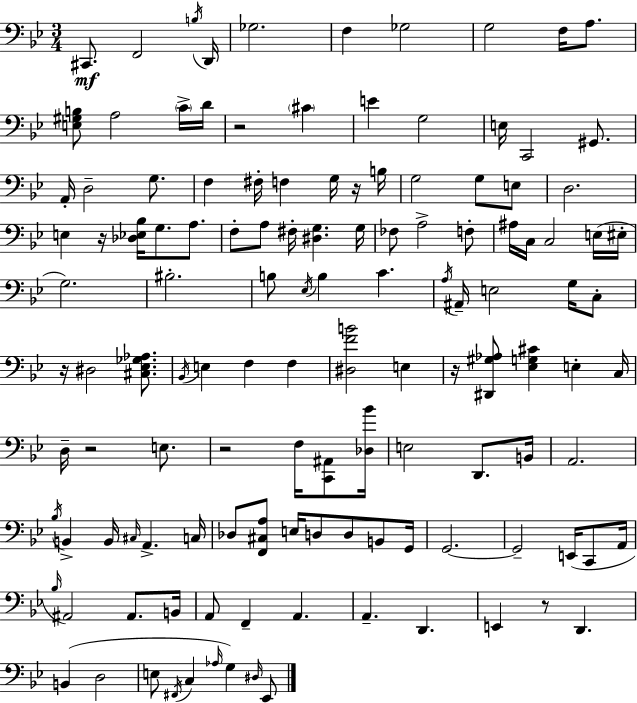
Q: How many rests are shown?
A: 8